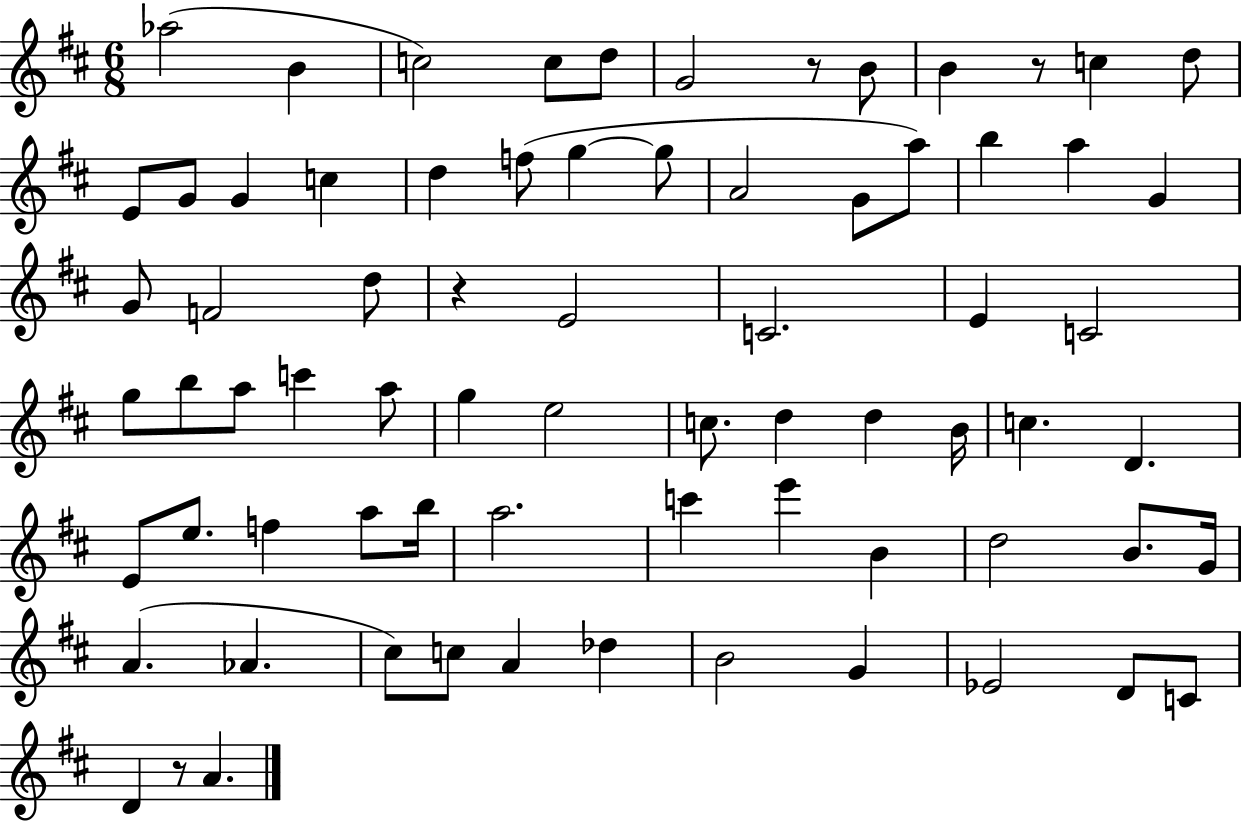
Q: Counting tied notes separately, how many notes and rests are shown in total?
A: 73